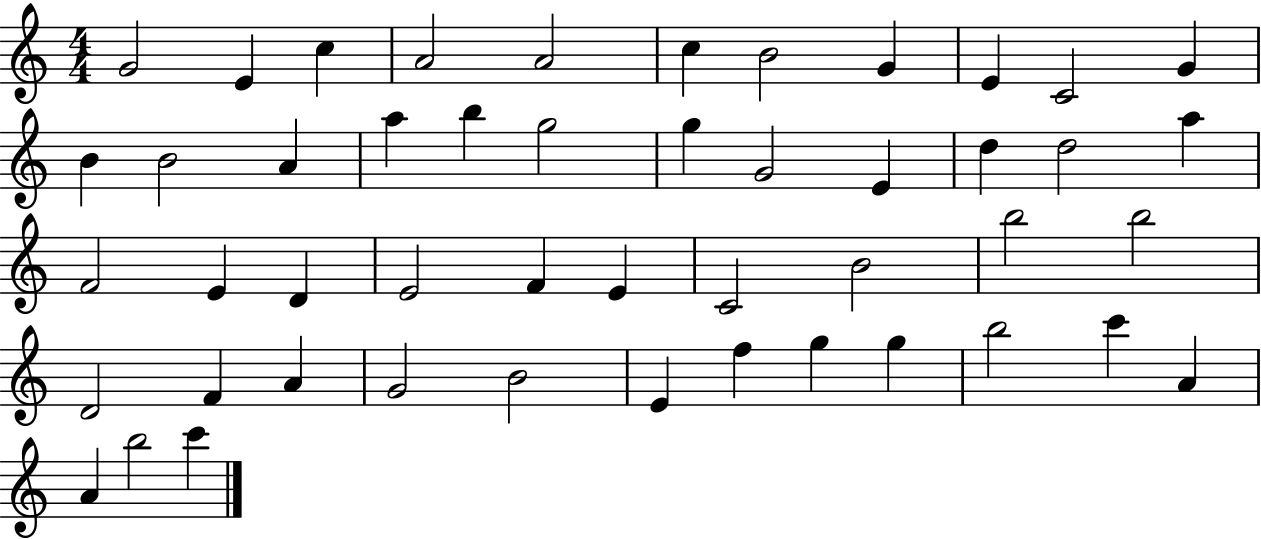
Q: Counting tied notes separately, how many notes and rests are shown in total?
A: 48